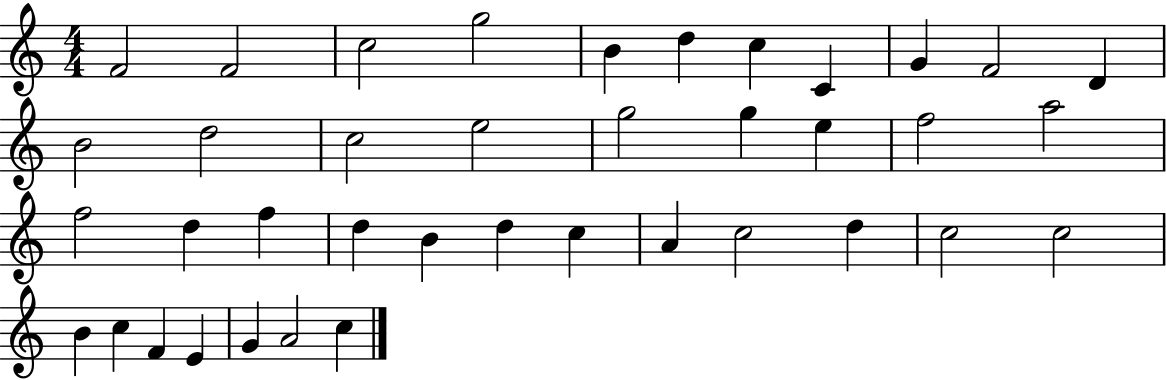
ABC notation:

X:1
T:
M:4/4
L:1/8
K:C
F4 F4 | c4 g4 | B2 d2 c2 C2 | G2 F4 D2 |
B4 d4 | c4 e4 | g4 g2 e2 | f4 a4 |
f4 d2 f2 | d2 B2 d2 c2 | A2 c4 d2 | c4 c4 |
B2 c2 F2 E2 | G2 A4 c2 |]